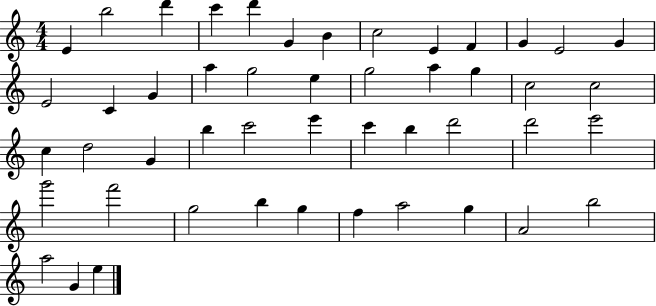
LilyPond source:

{
  \clef treble
  \numericTimeSignature
  \time 4/4
  \key c \major
  e'4 b''2 d'''4 | c'''4 d'''4 g'4 b'4 | c''2 e'4 f'4 | g'4 e'2 g'4 | \break e'2 c'4 g'4 | a''4 g''2 e''4 | g''2 a''4 g''4 | c''2 c''2 | \break c''4 d''2 g'4 | b''4 c'''2 e'''4 | c'''4 b''4 d'''2 | d'''2 e'''2 | \break g'''2 f'''2 | g''2 b''4 g''4 | f''4 a''2 g''4 | a'2 b''2 | \break a''2 g'4 e''4 | \bar "|."
}